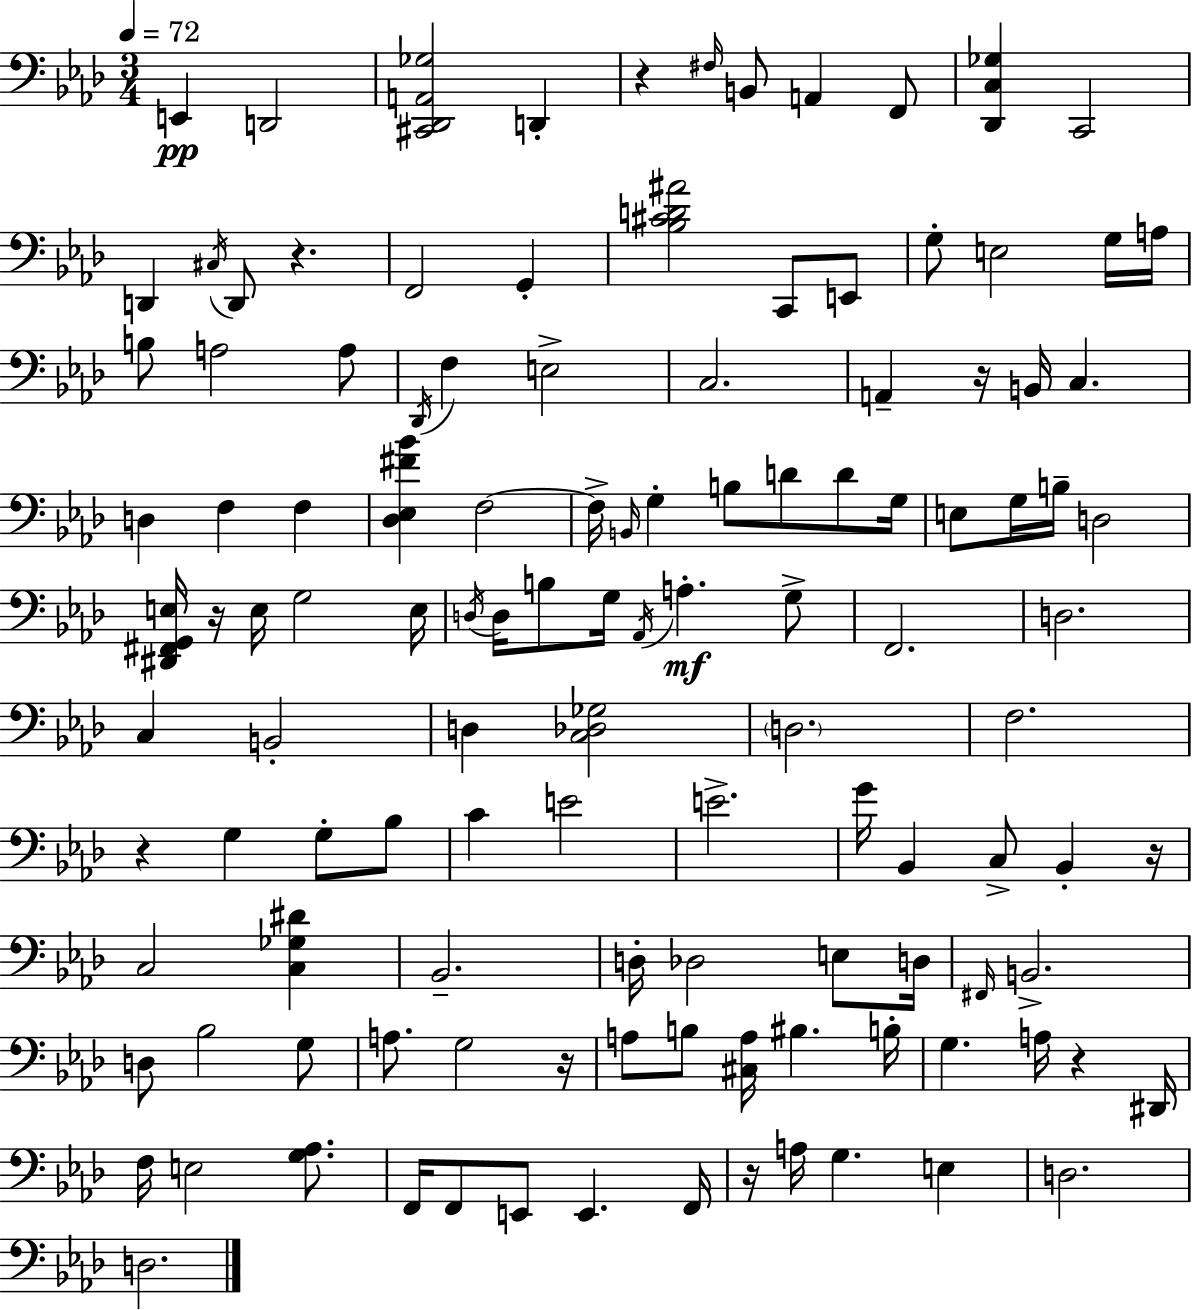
{
  \clef bass
  \numericTimeSignature
  \time 3/4
  \key f \minor
  \tempo 4 = 72
  e,4\pp d,2 | <cis, des, a, ges>2 d,4-. | r4 \grace { fis16 } b,8 a,4 f,8 | <des, c ges>4 c,2 | \break d,4 \acciaccatura { cis16 } d,8 r4. | f,2 g,4-. | <bes cis' d' ais'>2 c,8 e,8 | g8-. e2 g16 a16 | \break b8 a2 a8 | \acciaccatura { des,16 } f4 e2-> | c2. | a,4-- r16 b,16 c4. | \break d4 f4 f4 | <des ees fis' bes'>4 f2~ | f16-> \grace { b,16 } g4-. b8 d'8 d'8 g16 | e8 g16 b16-- d2 | \break <dis, fis, g, e>16 r16 e16 g2 e16 | \acciaccatura { d16 } d16 b8 g16 \acciaccatura { aes,16 }\mf a4.-. g8-> | f,2. | d2. | \break c4 b,2-. | d4 <c des ges>2 | \parenthesize d2. | f2. | \break r4 g4 g8-. bes8 | c'4 e'2 | e'2.-> | g'16 bes,4 c8-> bes,4-. r16 | \break c2 <c ges dis'>4 | bes,2.-- | d16-. des2 e8 d16 | \grace { fis,16 } b,2.-> | \break d8 bes2 g8 | a8. g2 r16 | a8 b8 <cis a>16 bis4. b16-. | g4. a16 r4 dis,16 | \break f16 e2 <g aes>8. | f,16 f,8 e,8 e,4. f,16 | r16 a16 g4. e4 | d2. | \break d2. | \bar "|."
}